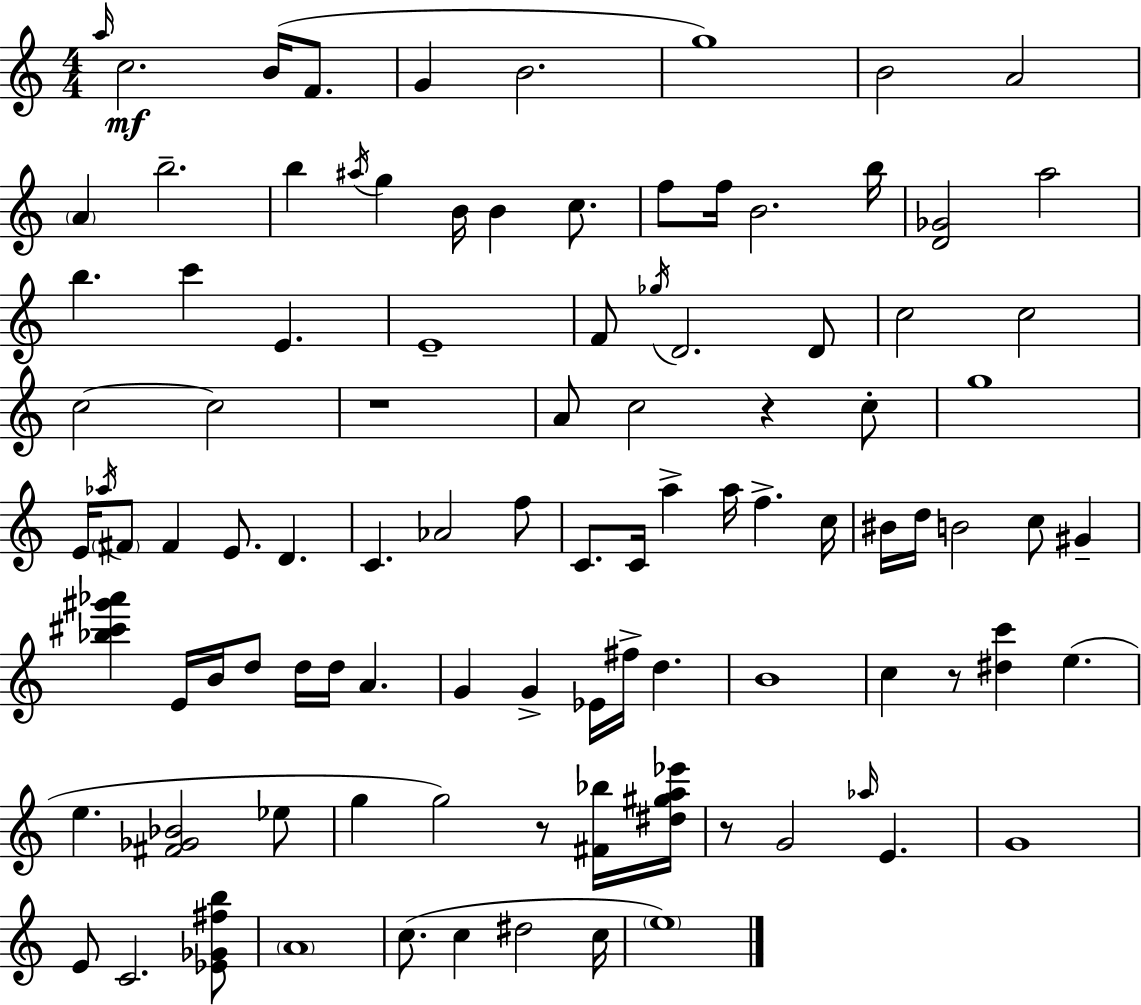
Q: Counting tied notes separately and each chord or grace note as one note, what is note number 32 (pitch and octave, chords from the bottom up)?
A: C5